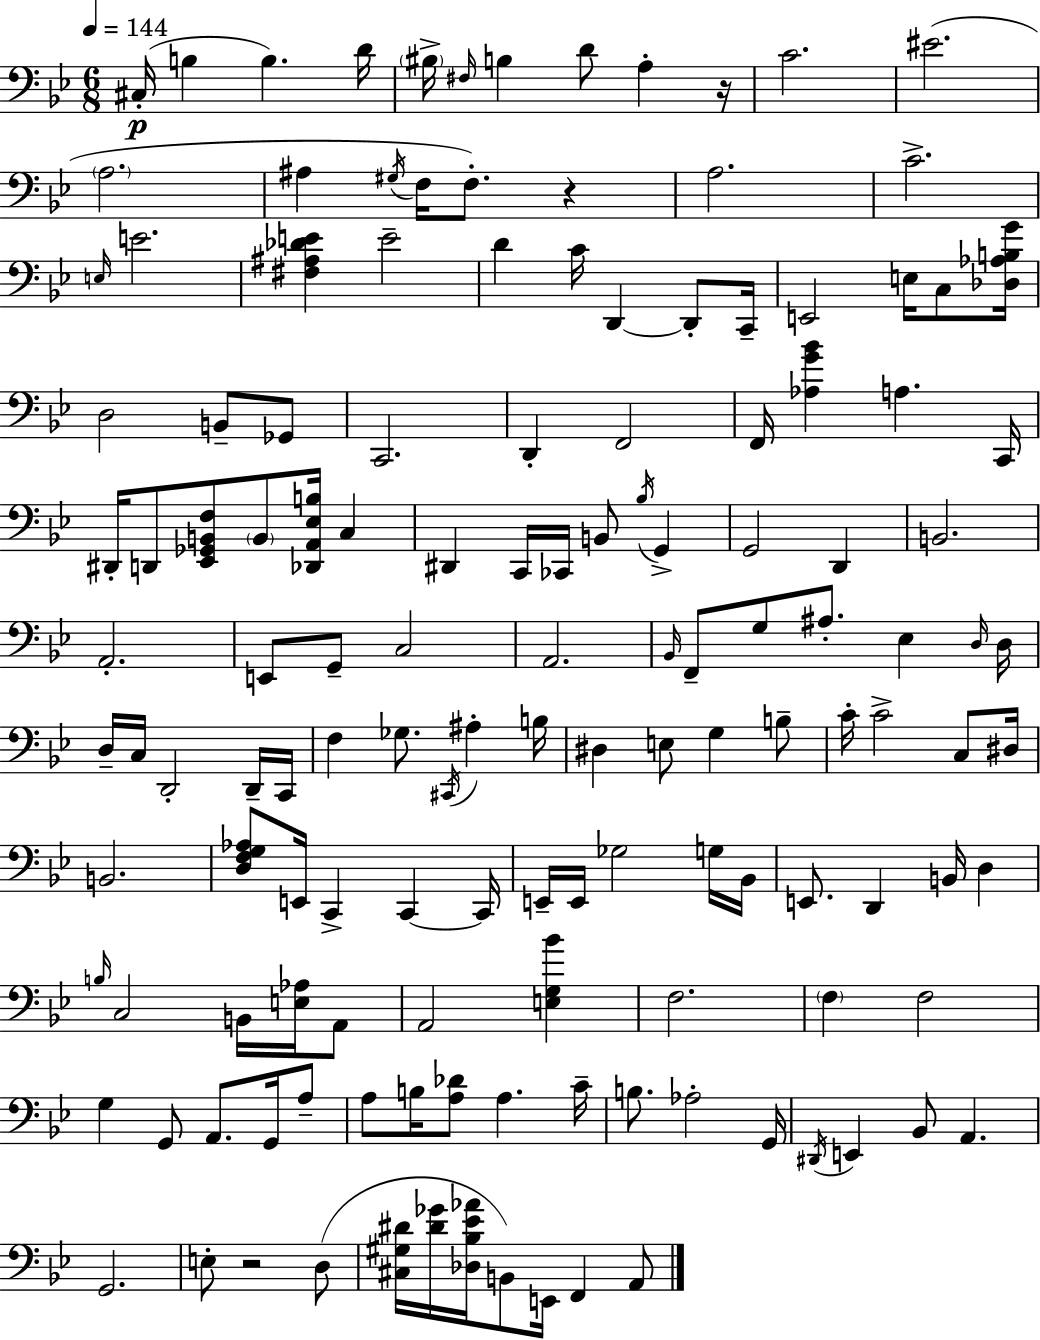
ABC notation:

X:1
T:
M:6/8
L:1/8
Q:1/4=144
K:Bb clef=bass
(!p!.^C,/2 =B,2 =B,3) D/2 | !accent!^B,/2 {^F,/2} =B,2 D .A,2 z/2 | C6 | (^E6 |
A,6 | ^A,2 {/^G,/2} F,/2 .F,3/2) z2 | A,6 | !accent!C6 |
{=E,/2} =E6 | [^F,^A,_D=E]2 !tenuto!=E4 | D2 C/2 D,,2- .D,, !tenuto!C,,/2 | =E,,4 =E,/2 C, [_D,_A,=B,G]/2 |
D,4 !tenuto!=B,, _G,, | C,,6 | .D,,2 F,,4 | F,,/2 [_A,GB]2 =A,3 C,,/2 |
.^D,,/2 =D,, [E,,_G,,=B,,F,] =B,, [_D,,A,,E,=B,]/2 C,2 | ^D,,2 C,,/2 _C,,/2 =B,, {/_B,/2} !accent!G,,2 | G,,4 D,,2 | =B,,6 |
.A,,6 | =E,, !tenuto!G,, C,4 | A,,6 | {B,,/2} !tenuto!F,, G, .^A,3/2 E,2 {D,/2} D,/2 |
!tenuto!D,/2 C,/2 .D,,4 !tenuto!D,,/2 C,,/2 | F,2 _G,3/2 {/^C,,/2} .^A,2 =B,/2 | ^D,2 =E, G,2 !tenuto!=B, | .C/2 !accent!C4 C, ^D,/2 |
=B,,6 | [D,F,G,_A,] =E,,/2 !accent!C,,2 C,,2- C,,/2 | !tenuto!=E,,/2 =E,,/2 _G,4 =G,/2 B,,/2 | =E,,3/2 D,,2 =B,,/2 D,2 |
{=B,/2} C,4 =B,,/2 [=E,_A,]/2 =A,, | A,,4 [=E,G,B]2 | F,6 | F,2 F,4 |
G,2 G,, A,,3/2 G,,/2 !tenuto!A, | A, =B,/2 [A,_D] A,3 !tenuto!C/2 | =B,3/2 ._A,4 G,,/2 | {/^D,,/2} =E,,2 B,, A,,3 |
G,,6 | .=E, z4 (D, | [^C,^G,^D]/2 [^D_G]/2 [_D,B,E_A]/2 =B,,) =E,,/2 F,,2 =A,, |]